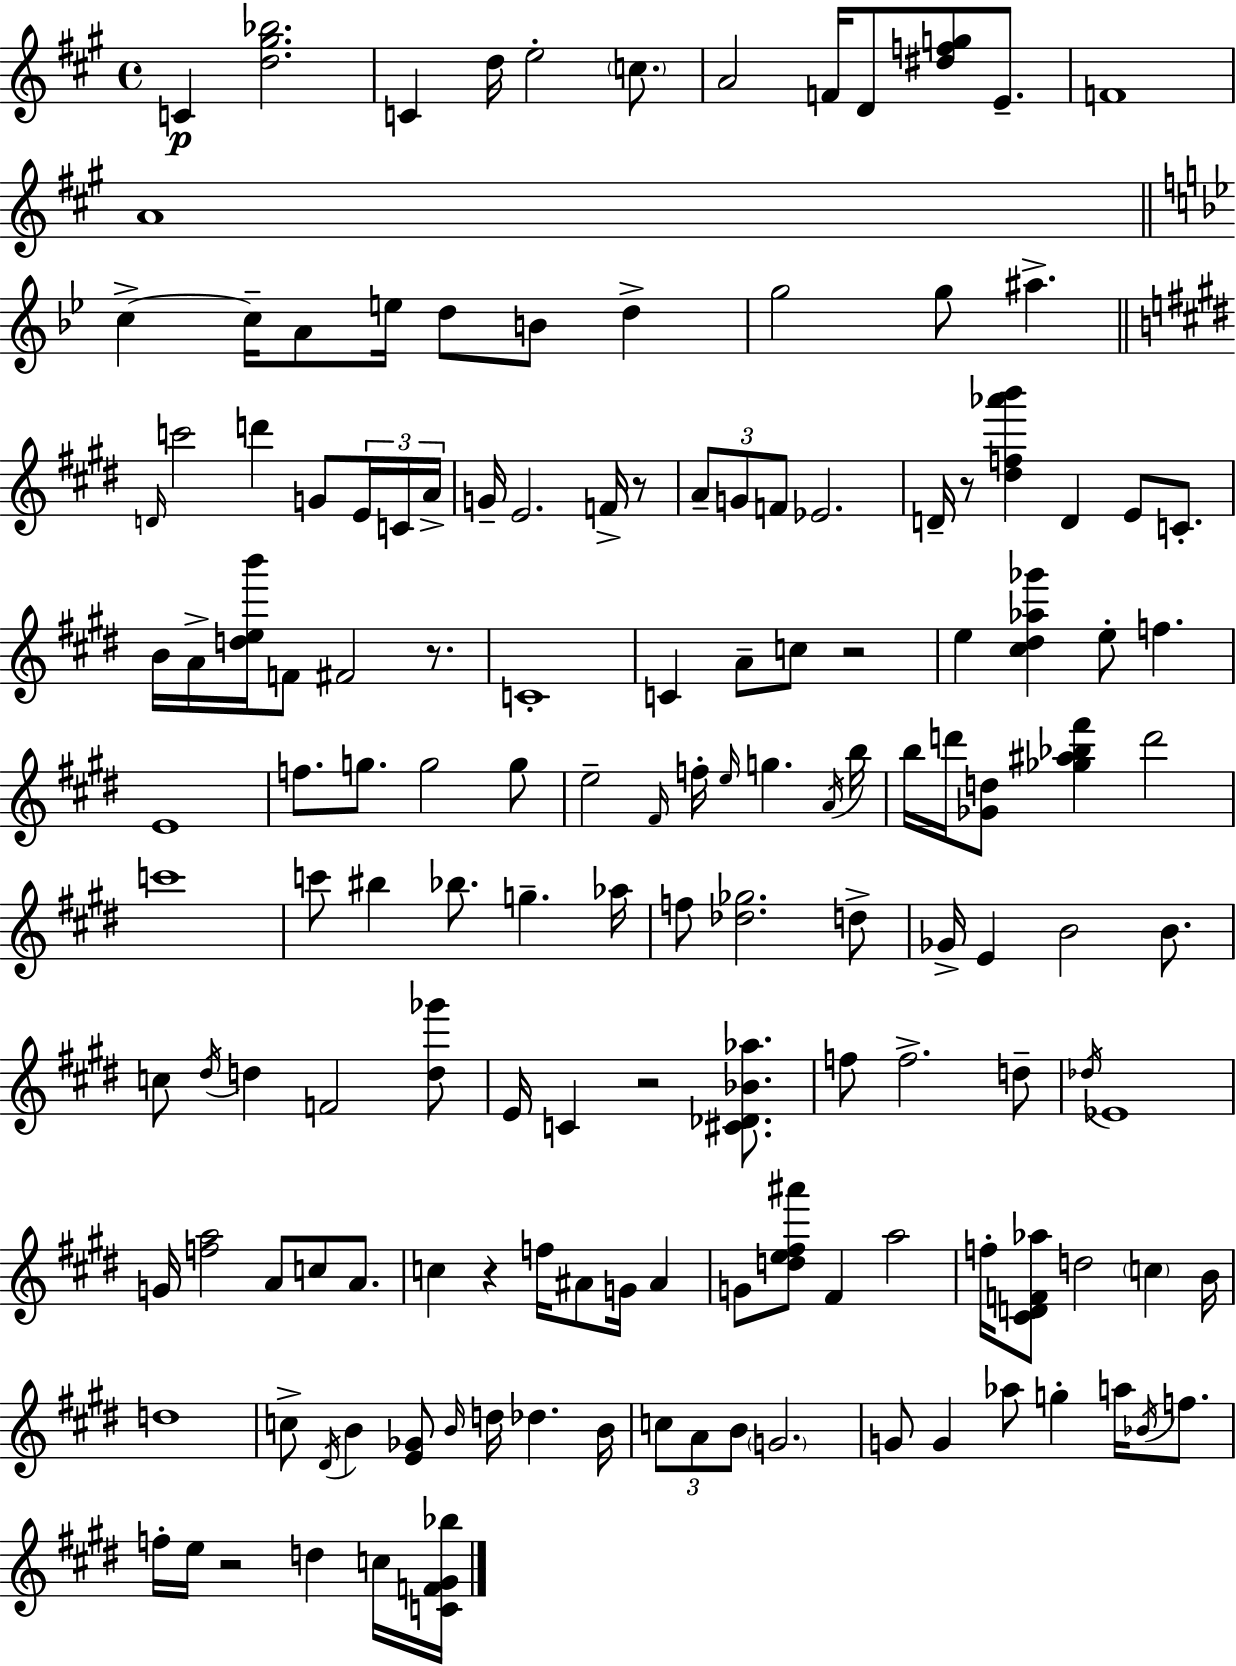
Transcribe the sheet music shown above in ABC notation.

X:1
T:
M:C
L:1/8
K:A
!p!=C2 [dg_b]6 | =C2 d/2 .e4 =c3/2 | A4 =F/2 D [^d=f=g] !tenuto!E3/2 | =F8 |
A8 ||
K:Bb
!accent!c2- !tenuto!c/2 A =e/2 d =B !accent!d2 | g4 g !accent!^a3 ||
K:E
{=D/2} =c'4 =d'2 =G (3E/2 =C/2 !accent!A/2 | !tenuto!=G/2 E6 !accent!=F/2 z | (3!tenuto!A =G =F _E6 | !tenuto!=D/2 z [^d=f_a'b']2 =D2 E .=C3/2 |
B/2 !accent!A/2 [=deb']/2 =F ^F4 z3/2 | .=C8 | =C2 !tenuto!A =c z4 | e2 [cd_a_g']2 .e =f3 |
E8 | =f3/2 =g3/2 =g4 =g | !tenuto!e4 {F/2} .=f/2 {e/2} =g3 {/A/2} b/2 | b/2 =d'/2 [_G=d] [_g^a_bf']2 =d'4 |
=c'8 | =c' ^b2 _b3/2 !tenuto!=g3 _a/2 | =f [_d_g]6 !accent!=d | !accent!_G/2 E2 B4 B3/2 |
=c {/d/2} =d2 =F4 [=d_g'] | E/2 =C2 z4 [^C_D_B_a]3/2 | =f !accent!=f6 !tenuto!=d | {/_d/2} _E8 |
=G/2 [=fa]4 A =c A3/2 | =c2 z2 =f/2 ^A =G/2 ^A2 | =G [=def^a'] F2 =a4 | .=f/2 [C=D=F_a] =d4 =c2 B/2 |
=d8 | !accent!=c {/D/2} B2 [E_G] {B/2} =d/2 _d3 B/2 | (3=c A B =G6 | =G =G2 _a .=g2 =a/2 {/_B/2} =f3/2 |
.=f/2 e/2 z4 =d2 =c/2 [=C=FG_b]/2 |]